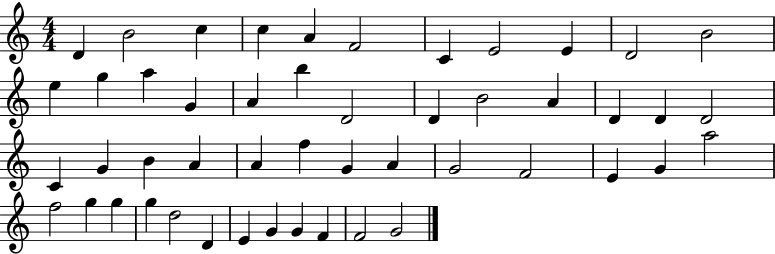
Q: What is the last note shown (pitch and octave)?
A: G4